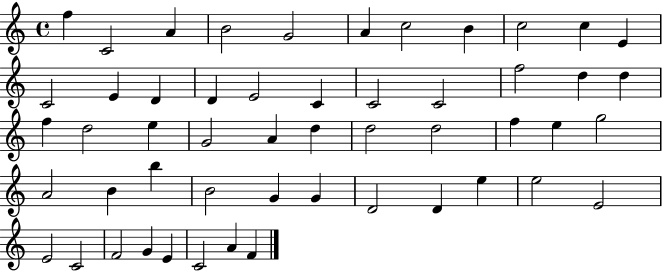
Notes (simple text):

F5/q C4/h A4/q B4/h G4/h A4/q C5/h B4/q C5/h C5/q E4/q C4/h E4/q D4/q D4/q E4/h C4/q C4/h C4/h F5/h D5/q D5/q F5/q D5/h E5/q G4/h A4/q D5/q D5/h D5/h F5/q E5/q G5/h A4/h B4/q B5/q B4/h G4/q G4/q D4/h D4/q E5/q E5/h E4/h E4/h C4/h F4/h G4/q E4/q C4/h A4/q F4/q